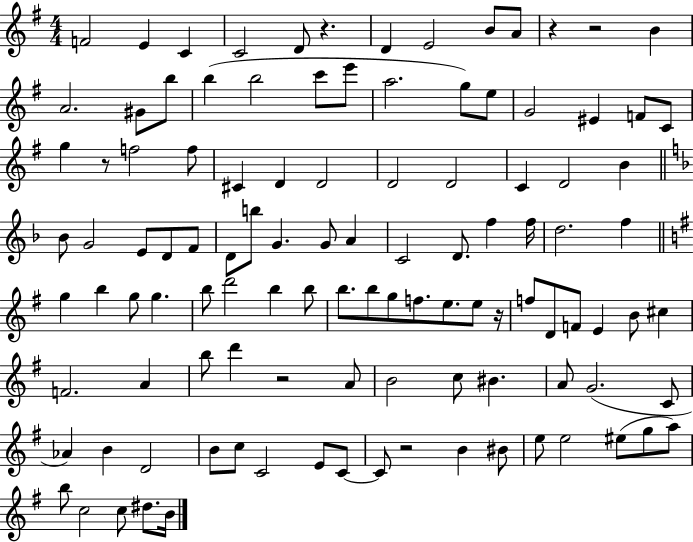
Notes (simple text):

F4/h E4/q C4/q C4/h D4/e R/q. D4/q E4/h B4/e A4/e R/q R/h B4/q A4/h. G#4/e B5/e B5/q B5/h C6/e E6/e A5/h. G5/e E5/e G4/h E#4/q F4/e C4/e G5/q R/e F5/h F5/e C#4/q D4/q D4/h D4/h D4/h C4/q D4/h B4/q Bb4/e G4/h E4/e D4/e F4/e D4/e B5/e G4/q. G4/e A4/q C4/h D4/e. F5/q F5/s D5/h. F5/q G5/q B5/q G5/e G5/q. B5/e D6/h B5/q B5/e B5/e. B5/e G5/e F5/e. E5/e. E5/e R/s F5/e D4/e F4/e E4/q B4/e C#5/q F4/h. A4/q B5/e D6/q R/h A4/e B4/h C5/e B#4/q. A4/e G4/h. C4/e Ab4/q B4/q D4/h B4/e C5/e C4/h E4/e C4/e C4/e R/h B4/q B#4/e E5/e E5/h E#5/e G5/e A5/e B5/e C5/h C5/e D#5/e. B4/s